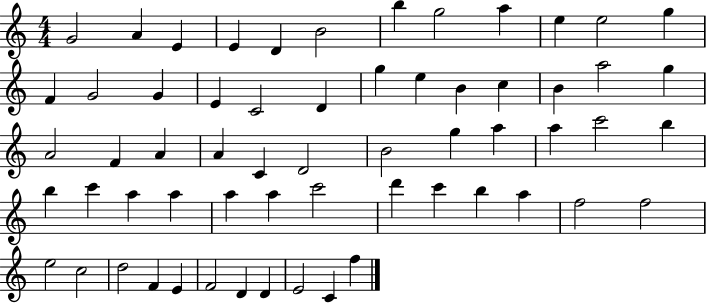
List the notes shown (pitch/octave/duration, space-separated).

G4/h A4/q E4/q E4/q D4/q B4/h B5/q G5/h A5/q E5/q E5/h G5/q F4/q G4/h G4/q E4/q C4/h D4/q G5/q E5/q B4/q C5/q B4/q A5/h G5/q A4/h F4/q A4/q A4/q C4/q D4/h B4/h G5/q A5/q A5/q C6/h B5/q B5/q C6/q A5/q A5/q A5/q A5/q C6/h D6/q C6/q B5/q A5/q F5/h F5/h E5/h C5/h D5/h F4/q E4/q F4/h D4/q D4/q E4/h C4/q F5/q